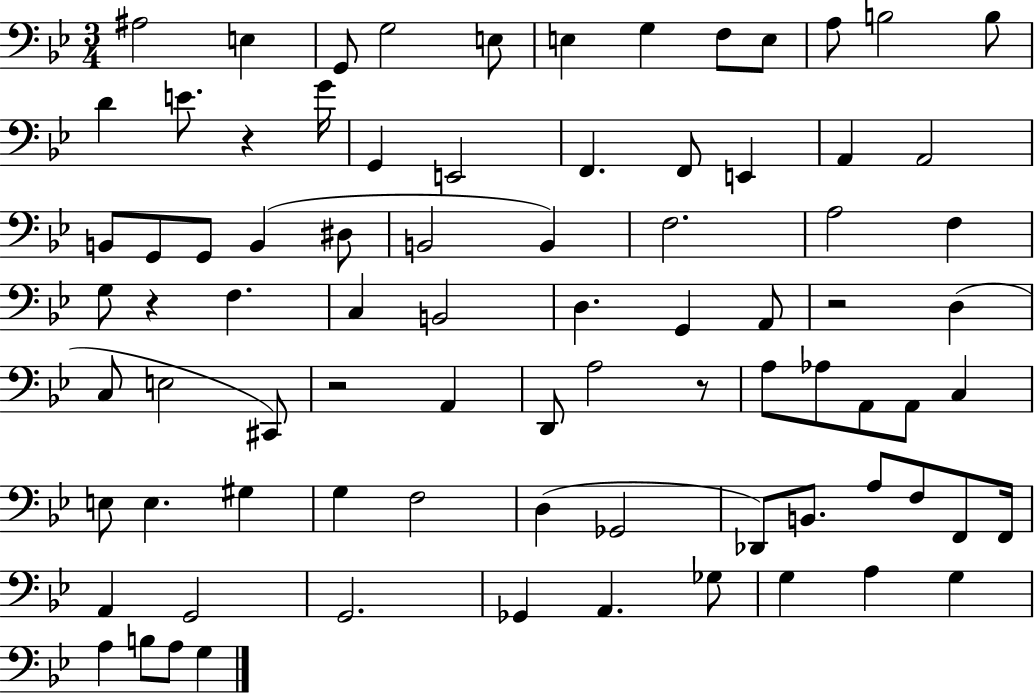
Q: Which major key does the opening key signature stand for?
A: Bb major